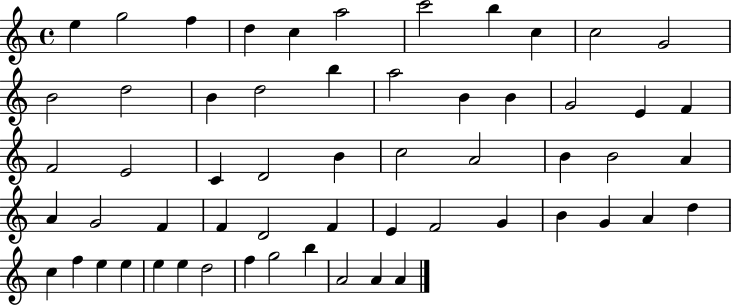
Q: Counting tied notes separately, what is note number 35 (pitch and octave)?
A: F4